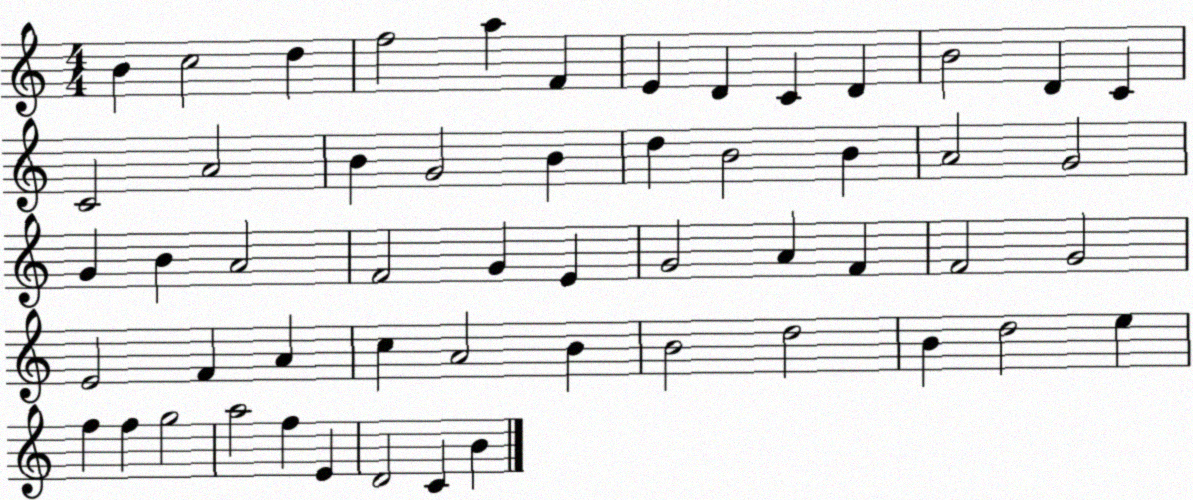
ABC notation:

X:1
T:
M:4/4
L:1/8
K:C
B2 c4 d2 | f4 a2 F2 | E2 D2 C2 D2 | B4 D2 C2 |
C4 A4 | B2 G4 B2 | d2 B4 B2 | A4 G4 |
G2 B2 A4 | F4 G2 E2 | G4 A2 F2 | F4 G4 |
E4 F2 A2 | c2 A4 B2 | B4 d4 | B2 d4 e2 |
f2 f2 g4 | a4 f2 E2 | D4 C2 B2 |]